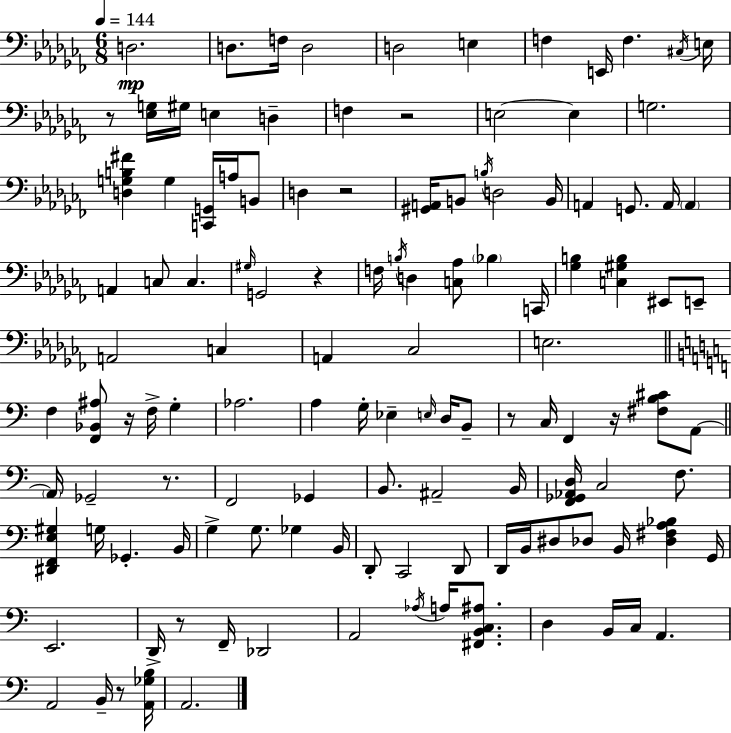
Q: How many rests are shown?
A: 10